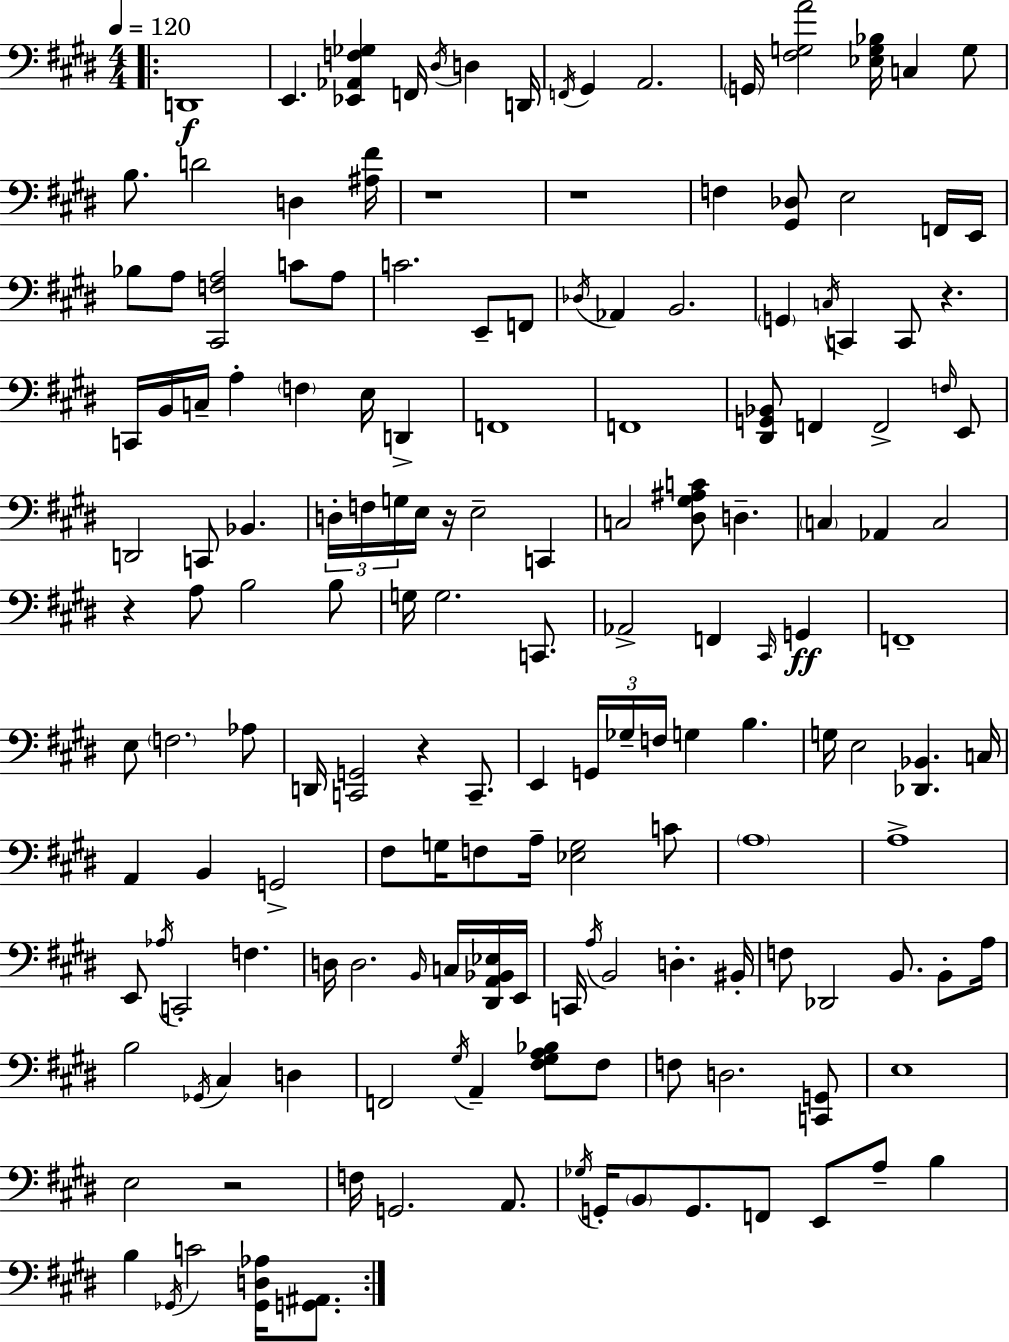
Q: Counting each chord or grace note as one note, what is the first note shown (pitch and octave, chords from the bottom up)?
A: D2